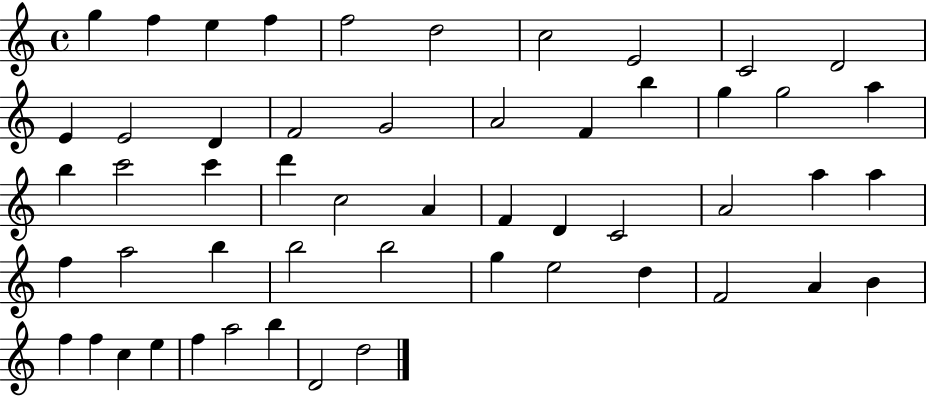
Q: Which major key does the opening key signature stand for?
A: C major